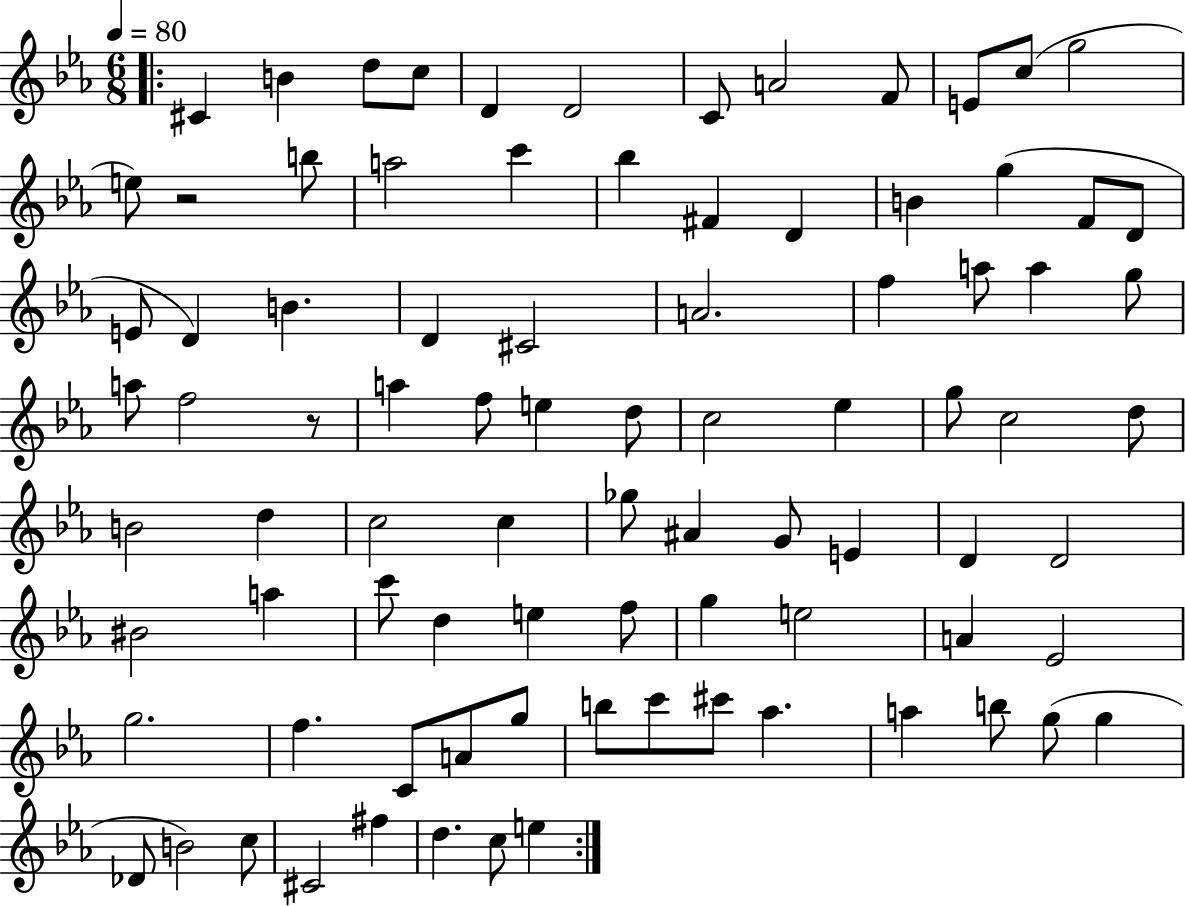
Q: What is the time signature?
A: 6/8